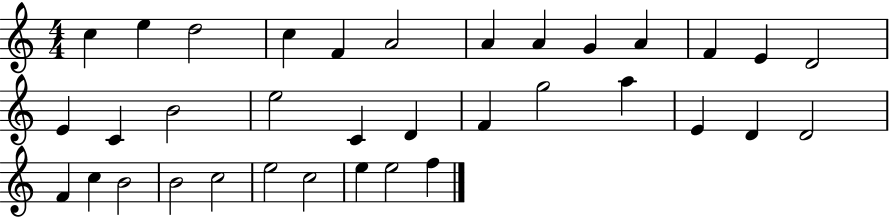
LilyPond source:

{
  \clef treble
  \numericTimeSignature
  \time 4/4
  \key c \major
  c''4 e''4 d''2 | c''4 f'4 a'2 | a'4 a'4 g'4 a'4 | f'4 e'4 d'2 | \break e'4 c'4 b'2 | e''2 c'4 d'4 | f'4 g''2 a''4 | e'4 d'4 d'2 | \break f'4 c''4 b'2 | b'2 c''2 | e''2 c''2 | e''4 e''2 f''4 | \break \bar "|."
}